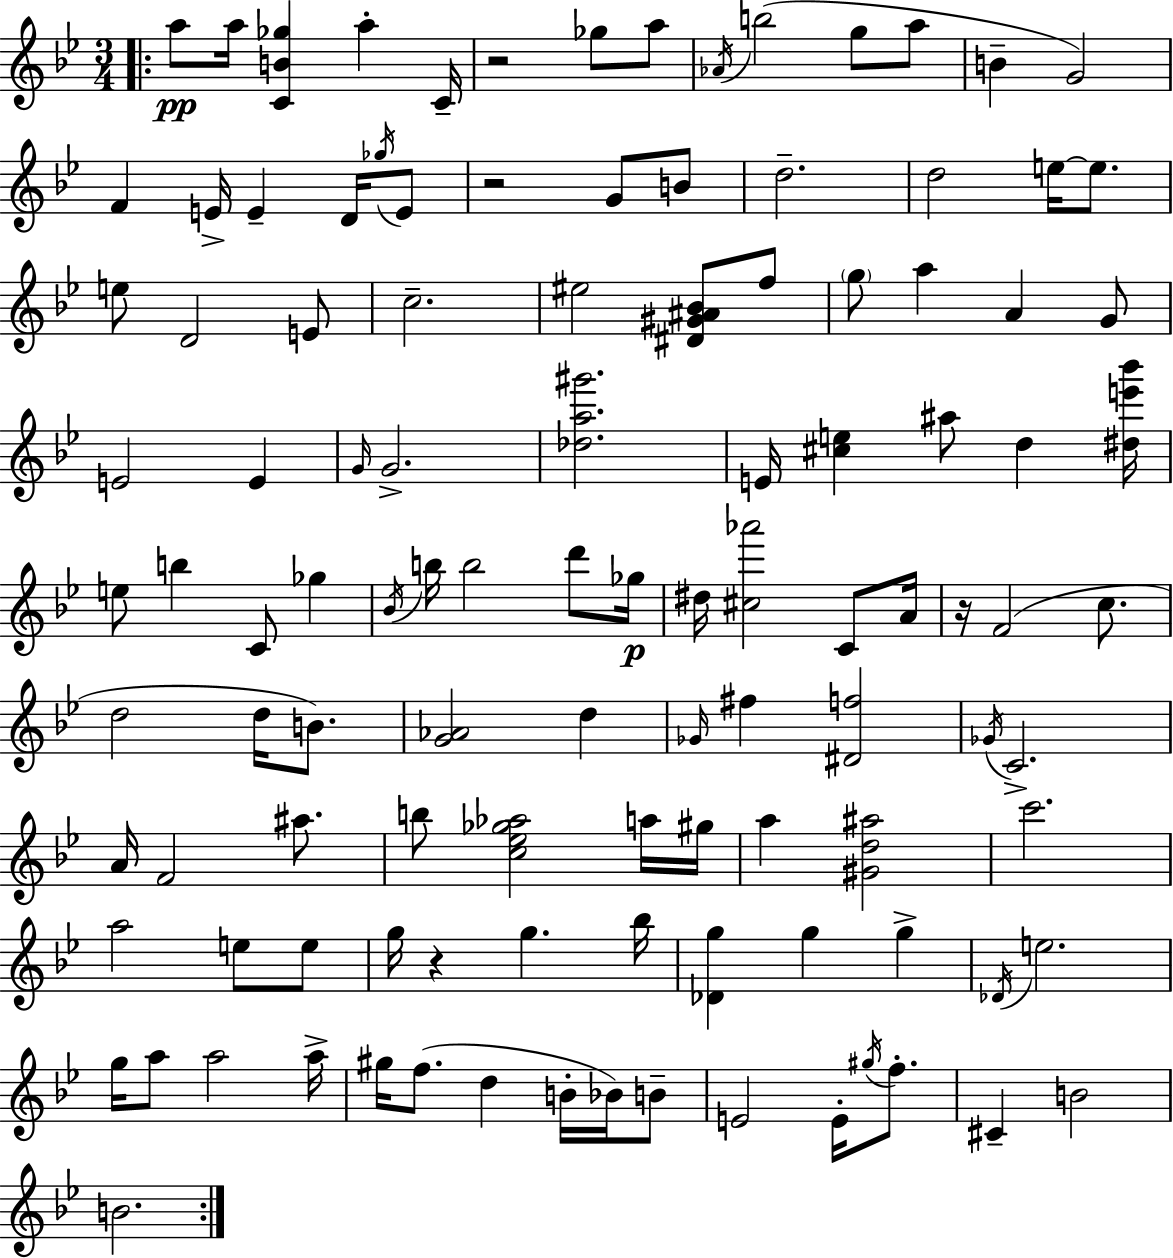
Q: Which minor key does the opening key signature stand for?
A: G minor